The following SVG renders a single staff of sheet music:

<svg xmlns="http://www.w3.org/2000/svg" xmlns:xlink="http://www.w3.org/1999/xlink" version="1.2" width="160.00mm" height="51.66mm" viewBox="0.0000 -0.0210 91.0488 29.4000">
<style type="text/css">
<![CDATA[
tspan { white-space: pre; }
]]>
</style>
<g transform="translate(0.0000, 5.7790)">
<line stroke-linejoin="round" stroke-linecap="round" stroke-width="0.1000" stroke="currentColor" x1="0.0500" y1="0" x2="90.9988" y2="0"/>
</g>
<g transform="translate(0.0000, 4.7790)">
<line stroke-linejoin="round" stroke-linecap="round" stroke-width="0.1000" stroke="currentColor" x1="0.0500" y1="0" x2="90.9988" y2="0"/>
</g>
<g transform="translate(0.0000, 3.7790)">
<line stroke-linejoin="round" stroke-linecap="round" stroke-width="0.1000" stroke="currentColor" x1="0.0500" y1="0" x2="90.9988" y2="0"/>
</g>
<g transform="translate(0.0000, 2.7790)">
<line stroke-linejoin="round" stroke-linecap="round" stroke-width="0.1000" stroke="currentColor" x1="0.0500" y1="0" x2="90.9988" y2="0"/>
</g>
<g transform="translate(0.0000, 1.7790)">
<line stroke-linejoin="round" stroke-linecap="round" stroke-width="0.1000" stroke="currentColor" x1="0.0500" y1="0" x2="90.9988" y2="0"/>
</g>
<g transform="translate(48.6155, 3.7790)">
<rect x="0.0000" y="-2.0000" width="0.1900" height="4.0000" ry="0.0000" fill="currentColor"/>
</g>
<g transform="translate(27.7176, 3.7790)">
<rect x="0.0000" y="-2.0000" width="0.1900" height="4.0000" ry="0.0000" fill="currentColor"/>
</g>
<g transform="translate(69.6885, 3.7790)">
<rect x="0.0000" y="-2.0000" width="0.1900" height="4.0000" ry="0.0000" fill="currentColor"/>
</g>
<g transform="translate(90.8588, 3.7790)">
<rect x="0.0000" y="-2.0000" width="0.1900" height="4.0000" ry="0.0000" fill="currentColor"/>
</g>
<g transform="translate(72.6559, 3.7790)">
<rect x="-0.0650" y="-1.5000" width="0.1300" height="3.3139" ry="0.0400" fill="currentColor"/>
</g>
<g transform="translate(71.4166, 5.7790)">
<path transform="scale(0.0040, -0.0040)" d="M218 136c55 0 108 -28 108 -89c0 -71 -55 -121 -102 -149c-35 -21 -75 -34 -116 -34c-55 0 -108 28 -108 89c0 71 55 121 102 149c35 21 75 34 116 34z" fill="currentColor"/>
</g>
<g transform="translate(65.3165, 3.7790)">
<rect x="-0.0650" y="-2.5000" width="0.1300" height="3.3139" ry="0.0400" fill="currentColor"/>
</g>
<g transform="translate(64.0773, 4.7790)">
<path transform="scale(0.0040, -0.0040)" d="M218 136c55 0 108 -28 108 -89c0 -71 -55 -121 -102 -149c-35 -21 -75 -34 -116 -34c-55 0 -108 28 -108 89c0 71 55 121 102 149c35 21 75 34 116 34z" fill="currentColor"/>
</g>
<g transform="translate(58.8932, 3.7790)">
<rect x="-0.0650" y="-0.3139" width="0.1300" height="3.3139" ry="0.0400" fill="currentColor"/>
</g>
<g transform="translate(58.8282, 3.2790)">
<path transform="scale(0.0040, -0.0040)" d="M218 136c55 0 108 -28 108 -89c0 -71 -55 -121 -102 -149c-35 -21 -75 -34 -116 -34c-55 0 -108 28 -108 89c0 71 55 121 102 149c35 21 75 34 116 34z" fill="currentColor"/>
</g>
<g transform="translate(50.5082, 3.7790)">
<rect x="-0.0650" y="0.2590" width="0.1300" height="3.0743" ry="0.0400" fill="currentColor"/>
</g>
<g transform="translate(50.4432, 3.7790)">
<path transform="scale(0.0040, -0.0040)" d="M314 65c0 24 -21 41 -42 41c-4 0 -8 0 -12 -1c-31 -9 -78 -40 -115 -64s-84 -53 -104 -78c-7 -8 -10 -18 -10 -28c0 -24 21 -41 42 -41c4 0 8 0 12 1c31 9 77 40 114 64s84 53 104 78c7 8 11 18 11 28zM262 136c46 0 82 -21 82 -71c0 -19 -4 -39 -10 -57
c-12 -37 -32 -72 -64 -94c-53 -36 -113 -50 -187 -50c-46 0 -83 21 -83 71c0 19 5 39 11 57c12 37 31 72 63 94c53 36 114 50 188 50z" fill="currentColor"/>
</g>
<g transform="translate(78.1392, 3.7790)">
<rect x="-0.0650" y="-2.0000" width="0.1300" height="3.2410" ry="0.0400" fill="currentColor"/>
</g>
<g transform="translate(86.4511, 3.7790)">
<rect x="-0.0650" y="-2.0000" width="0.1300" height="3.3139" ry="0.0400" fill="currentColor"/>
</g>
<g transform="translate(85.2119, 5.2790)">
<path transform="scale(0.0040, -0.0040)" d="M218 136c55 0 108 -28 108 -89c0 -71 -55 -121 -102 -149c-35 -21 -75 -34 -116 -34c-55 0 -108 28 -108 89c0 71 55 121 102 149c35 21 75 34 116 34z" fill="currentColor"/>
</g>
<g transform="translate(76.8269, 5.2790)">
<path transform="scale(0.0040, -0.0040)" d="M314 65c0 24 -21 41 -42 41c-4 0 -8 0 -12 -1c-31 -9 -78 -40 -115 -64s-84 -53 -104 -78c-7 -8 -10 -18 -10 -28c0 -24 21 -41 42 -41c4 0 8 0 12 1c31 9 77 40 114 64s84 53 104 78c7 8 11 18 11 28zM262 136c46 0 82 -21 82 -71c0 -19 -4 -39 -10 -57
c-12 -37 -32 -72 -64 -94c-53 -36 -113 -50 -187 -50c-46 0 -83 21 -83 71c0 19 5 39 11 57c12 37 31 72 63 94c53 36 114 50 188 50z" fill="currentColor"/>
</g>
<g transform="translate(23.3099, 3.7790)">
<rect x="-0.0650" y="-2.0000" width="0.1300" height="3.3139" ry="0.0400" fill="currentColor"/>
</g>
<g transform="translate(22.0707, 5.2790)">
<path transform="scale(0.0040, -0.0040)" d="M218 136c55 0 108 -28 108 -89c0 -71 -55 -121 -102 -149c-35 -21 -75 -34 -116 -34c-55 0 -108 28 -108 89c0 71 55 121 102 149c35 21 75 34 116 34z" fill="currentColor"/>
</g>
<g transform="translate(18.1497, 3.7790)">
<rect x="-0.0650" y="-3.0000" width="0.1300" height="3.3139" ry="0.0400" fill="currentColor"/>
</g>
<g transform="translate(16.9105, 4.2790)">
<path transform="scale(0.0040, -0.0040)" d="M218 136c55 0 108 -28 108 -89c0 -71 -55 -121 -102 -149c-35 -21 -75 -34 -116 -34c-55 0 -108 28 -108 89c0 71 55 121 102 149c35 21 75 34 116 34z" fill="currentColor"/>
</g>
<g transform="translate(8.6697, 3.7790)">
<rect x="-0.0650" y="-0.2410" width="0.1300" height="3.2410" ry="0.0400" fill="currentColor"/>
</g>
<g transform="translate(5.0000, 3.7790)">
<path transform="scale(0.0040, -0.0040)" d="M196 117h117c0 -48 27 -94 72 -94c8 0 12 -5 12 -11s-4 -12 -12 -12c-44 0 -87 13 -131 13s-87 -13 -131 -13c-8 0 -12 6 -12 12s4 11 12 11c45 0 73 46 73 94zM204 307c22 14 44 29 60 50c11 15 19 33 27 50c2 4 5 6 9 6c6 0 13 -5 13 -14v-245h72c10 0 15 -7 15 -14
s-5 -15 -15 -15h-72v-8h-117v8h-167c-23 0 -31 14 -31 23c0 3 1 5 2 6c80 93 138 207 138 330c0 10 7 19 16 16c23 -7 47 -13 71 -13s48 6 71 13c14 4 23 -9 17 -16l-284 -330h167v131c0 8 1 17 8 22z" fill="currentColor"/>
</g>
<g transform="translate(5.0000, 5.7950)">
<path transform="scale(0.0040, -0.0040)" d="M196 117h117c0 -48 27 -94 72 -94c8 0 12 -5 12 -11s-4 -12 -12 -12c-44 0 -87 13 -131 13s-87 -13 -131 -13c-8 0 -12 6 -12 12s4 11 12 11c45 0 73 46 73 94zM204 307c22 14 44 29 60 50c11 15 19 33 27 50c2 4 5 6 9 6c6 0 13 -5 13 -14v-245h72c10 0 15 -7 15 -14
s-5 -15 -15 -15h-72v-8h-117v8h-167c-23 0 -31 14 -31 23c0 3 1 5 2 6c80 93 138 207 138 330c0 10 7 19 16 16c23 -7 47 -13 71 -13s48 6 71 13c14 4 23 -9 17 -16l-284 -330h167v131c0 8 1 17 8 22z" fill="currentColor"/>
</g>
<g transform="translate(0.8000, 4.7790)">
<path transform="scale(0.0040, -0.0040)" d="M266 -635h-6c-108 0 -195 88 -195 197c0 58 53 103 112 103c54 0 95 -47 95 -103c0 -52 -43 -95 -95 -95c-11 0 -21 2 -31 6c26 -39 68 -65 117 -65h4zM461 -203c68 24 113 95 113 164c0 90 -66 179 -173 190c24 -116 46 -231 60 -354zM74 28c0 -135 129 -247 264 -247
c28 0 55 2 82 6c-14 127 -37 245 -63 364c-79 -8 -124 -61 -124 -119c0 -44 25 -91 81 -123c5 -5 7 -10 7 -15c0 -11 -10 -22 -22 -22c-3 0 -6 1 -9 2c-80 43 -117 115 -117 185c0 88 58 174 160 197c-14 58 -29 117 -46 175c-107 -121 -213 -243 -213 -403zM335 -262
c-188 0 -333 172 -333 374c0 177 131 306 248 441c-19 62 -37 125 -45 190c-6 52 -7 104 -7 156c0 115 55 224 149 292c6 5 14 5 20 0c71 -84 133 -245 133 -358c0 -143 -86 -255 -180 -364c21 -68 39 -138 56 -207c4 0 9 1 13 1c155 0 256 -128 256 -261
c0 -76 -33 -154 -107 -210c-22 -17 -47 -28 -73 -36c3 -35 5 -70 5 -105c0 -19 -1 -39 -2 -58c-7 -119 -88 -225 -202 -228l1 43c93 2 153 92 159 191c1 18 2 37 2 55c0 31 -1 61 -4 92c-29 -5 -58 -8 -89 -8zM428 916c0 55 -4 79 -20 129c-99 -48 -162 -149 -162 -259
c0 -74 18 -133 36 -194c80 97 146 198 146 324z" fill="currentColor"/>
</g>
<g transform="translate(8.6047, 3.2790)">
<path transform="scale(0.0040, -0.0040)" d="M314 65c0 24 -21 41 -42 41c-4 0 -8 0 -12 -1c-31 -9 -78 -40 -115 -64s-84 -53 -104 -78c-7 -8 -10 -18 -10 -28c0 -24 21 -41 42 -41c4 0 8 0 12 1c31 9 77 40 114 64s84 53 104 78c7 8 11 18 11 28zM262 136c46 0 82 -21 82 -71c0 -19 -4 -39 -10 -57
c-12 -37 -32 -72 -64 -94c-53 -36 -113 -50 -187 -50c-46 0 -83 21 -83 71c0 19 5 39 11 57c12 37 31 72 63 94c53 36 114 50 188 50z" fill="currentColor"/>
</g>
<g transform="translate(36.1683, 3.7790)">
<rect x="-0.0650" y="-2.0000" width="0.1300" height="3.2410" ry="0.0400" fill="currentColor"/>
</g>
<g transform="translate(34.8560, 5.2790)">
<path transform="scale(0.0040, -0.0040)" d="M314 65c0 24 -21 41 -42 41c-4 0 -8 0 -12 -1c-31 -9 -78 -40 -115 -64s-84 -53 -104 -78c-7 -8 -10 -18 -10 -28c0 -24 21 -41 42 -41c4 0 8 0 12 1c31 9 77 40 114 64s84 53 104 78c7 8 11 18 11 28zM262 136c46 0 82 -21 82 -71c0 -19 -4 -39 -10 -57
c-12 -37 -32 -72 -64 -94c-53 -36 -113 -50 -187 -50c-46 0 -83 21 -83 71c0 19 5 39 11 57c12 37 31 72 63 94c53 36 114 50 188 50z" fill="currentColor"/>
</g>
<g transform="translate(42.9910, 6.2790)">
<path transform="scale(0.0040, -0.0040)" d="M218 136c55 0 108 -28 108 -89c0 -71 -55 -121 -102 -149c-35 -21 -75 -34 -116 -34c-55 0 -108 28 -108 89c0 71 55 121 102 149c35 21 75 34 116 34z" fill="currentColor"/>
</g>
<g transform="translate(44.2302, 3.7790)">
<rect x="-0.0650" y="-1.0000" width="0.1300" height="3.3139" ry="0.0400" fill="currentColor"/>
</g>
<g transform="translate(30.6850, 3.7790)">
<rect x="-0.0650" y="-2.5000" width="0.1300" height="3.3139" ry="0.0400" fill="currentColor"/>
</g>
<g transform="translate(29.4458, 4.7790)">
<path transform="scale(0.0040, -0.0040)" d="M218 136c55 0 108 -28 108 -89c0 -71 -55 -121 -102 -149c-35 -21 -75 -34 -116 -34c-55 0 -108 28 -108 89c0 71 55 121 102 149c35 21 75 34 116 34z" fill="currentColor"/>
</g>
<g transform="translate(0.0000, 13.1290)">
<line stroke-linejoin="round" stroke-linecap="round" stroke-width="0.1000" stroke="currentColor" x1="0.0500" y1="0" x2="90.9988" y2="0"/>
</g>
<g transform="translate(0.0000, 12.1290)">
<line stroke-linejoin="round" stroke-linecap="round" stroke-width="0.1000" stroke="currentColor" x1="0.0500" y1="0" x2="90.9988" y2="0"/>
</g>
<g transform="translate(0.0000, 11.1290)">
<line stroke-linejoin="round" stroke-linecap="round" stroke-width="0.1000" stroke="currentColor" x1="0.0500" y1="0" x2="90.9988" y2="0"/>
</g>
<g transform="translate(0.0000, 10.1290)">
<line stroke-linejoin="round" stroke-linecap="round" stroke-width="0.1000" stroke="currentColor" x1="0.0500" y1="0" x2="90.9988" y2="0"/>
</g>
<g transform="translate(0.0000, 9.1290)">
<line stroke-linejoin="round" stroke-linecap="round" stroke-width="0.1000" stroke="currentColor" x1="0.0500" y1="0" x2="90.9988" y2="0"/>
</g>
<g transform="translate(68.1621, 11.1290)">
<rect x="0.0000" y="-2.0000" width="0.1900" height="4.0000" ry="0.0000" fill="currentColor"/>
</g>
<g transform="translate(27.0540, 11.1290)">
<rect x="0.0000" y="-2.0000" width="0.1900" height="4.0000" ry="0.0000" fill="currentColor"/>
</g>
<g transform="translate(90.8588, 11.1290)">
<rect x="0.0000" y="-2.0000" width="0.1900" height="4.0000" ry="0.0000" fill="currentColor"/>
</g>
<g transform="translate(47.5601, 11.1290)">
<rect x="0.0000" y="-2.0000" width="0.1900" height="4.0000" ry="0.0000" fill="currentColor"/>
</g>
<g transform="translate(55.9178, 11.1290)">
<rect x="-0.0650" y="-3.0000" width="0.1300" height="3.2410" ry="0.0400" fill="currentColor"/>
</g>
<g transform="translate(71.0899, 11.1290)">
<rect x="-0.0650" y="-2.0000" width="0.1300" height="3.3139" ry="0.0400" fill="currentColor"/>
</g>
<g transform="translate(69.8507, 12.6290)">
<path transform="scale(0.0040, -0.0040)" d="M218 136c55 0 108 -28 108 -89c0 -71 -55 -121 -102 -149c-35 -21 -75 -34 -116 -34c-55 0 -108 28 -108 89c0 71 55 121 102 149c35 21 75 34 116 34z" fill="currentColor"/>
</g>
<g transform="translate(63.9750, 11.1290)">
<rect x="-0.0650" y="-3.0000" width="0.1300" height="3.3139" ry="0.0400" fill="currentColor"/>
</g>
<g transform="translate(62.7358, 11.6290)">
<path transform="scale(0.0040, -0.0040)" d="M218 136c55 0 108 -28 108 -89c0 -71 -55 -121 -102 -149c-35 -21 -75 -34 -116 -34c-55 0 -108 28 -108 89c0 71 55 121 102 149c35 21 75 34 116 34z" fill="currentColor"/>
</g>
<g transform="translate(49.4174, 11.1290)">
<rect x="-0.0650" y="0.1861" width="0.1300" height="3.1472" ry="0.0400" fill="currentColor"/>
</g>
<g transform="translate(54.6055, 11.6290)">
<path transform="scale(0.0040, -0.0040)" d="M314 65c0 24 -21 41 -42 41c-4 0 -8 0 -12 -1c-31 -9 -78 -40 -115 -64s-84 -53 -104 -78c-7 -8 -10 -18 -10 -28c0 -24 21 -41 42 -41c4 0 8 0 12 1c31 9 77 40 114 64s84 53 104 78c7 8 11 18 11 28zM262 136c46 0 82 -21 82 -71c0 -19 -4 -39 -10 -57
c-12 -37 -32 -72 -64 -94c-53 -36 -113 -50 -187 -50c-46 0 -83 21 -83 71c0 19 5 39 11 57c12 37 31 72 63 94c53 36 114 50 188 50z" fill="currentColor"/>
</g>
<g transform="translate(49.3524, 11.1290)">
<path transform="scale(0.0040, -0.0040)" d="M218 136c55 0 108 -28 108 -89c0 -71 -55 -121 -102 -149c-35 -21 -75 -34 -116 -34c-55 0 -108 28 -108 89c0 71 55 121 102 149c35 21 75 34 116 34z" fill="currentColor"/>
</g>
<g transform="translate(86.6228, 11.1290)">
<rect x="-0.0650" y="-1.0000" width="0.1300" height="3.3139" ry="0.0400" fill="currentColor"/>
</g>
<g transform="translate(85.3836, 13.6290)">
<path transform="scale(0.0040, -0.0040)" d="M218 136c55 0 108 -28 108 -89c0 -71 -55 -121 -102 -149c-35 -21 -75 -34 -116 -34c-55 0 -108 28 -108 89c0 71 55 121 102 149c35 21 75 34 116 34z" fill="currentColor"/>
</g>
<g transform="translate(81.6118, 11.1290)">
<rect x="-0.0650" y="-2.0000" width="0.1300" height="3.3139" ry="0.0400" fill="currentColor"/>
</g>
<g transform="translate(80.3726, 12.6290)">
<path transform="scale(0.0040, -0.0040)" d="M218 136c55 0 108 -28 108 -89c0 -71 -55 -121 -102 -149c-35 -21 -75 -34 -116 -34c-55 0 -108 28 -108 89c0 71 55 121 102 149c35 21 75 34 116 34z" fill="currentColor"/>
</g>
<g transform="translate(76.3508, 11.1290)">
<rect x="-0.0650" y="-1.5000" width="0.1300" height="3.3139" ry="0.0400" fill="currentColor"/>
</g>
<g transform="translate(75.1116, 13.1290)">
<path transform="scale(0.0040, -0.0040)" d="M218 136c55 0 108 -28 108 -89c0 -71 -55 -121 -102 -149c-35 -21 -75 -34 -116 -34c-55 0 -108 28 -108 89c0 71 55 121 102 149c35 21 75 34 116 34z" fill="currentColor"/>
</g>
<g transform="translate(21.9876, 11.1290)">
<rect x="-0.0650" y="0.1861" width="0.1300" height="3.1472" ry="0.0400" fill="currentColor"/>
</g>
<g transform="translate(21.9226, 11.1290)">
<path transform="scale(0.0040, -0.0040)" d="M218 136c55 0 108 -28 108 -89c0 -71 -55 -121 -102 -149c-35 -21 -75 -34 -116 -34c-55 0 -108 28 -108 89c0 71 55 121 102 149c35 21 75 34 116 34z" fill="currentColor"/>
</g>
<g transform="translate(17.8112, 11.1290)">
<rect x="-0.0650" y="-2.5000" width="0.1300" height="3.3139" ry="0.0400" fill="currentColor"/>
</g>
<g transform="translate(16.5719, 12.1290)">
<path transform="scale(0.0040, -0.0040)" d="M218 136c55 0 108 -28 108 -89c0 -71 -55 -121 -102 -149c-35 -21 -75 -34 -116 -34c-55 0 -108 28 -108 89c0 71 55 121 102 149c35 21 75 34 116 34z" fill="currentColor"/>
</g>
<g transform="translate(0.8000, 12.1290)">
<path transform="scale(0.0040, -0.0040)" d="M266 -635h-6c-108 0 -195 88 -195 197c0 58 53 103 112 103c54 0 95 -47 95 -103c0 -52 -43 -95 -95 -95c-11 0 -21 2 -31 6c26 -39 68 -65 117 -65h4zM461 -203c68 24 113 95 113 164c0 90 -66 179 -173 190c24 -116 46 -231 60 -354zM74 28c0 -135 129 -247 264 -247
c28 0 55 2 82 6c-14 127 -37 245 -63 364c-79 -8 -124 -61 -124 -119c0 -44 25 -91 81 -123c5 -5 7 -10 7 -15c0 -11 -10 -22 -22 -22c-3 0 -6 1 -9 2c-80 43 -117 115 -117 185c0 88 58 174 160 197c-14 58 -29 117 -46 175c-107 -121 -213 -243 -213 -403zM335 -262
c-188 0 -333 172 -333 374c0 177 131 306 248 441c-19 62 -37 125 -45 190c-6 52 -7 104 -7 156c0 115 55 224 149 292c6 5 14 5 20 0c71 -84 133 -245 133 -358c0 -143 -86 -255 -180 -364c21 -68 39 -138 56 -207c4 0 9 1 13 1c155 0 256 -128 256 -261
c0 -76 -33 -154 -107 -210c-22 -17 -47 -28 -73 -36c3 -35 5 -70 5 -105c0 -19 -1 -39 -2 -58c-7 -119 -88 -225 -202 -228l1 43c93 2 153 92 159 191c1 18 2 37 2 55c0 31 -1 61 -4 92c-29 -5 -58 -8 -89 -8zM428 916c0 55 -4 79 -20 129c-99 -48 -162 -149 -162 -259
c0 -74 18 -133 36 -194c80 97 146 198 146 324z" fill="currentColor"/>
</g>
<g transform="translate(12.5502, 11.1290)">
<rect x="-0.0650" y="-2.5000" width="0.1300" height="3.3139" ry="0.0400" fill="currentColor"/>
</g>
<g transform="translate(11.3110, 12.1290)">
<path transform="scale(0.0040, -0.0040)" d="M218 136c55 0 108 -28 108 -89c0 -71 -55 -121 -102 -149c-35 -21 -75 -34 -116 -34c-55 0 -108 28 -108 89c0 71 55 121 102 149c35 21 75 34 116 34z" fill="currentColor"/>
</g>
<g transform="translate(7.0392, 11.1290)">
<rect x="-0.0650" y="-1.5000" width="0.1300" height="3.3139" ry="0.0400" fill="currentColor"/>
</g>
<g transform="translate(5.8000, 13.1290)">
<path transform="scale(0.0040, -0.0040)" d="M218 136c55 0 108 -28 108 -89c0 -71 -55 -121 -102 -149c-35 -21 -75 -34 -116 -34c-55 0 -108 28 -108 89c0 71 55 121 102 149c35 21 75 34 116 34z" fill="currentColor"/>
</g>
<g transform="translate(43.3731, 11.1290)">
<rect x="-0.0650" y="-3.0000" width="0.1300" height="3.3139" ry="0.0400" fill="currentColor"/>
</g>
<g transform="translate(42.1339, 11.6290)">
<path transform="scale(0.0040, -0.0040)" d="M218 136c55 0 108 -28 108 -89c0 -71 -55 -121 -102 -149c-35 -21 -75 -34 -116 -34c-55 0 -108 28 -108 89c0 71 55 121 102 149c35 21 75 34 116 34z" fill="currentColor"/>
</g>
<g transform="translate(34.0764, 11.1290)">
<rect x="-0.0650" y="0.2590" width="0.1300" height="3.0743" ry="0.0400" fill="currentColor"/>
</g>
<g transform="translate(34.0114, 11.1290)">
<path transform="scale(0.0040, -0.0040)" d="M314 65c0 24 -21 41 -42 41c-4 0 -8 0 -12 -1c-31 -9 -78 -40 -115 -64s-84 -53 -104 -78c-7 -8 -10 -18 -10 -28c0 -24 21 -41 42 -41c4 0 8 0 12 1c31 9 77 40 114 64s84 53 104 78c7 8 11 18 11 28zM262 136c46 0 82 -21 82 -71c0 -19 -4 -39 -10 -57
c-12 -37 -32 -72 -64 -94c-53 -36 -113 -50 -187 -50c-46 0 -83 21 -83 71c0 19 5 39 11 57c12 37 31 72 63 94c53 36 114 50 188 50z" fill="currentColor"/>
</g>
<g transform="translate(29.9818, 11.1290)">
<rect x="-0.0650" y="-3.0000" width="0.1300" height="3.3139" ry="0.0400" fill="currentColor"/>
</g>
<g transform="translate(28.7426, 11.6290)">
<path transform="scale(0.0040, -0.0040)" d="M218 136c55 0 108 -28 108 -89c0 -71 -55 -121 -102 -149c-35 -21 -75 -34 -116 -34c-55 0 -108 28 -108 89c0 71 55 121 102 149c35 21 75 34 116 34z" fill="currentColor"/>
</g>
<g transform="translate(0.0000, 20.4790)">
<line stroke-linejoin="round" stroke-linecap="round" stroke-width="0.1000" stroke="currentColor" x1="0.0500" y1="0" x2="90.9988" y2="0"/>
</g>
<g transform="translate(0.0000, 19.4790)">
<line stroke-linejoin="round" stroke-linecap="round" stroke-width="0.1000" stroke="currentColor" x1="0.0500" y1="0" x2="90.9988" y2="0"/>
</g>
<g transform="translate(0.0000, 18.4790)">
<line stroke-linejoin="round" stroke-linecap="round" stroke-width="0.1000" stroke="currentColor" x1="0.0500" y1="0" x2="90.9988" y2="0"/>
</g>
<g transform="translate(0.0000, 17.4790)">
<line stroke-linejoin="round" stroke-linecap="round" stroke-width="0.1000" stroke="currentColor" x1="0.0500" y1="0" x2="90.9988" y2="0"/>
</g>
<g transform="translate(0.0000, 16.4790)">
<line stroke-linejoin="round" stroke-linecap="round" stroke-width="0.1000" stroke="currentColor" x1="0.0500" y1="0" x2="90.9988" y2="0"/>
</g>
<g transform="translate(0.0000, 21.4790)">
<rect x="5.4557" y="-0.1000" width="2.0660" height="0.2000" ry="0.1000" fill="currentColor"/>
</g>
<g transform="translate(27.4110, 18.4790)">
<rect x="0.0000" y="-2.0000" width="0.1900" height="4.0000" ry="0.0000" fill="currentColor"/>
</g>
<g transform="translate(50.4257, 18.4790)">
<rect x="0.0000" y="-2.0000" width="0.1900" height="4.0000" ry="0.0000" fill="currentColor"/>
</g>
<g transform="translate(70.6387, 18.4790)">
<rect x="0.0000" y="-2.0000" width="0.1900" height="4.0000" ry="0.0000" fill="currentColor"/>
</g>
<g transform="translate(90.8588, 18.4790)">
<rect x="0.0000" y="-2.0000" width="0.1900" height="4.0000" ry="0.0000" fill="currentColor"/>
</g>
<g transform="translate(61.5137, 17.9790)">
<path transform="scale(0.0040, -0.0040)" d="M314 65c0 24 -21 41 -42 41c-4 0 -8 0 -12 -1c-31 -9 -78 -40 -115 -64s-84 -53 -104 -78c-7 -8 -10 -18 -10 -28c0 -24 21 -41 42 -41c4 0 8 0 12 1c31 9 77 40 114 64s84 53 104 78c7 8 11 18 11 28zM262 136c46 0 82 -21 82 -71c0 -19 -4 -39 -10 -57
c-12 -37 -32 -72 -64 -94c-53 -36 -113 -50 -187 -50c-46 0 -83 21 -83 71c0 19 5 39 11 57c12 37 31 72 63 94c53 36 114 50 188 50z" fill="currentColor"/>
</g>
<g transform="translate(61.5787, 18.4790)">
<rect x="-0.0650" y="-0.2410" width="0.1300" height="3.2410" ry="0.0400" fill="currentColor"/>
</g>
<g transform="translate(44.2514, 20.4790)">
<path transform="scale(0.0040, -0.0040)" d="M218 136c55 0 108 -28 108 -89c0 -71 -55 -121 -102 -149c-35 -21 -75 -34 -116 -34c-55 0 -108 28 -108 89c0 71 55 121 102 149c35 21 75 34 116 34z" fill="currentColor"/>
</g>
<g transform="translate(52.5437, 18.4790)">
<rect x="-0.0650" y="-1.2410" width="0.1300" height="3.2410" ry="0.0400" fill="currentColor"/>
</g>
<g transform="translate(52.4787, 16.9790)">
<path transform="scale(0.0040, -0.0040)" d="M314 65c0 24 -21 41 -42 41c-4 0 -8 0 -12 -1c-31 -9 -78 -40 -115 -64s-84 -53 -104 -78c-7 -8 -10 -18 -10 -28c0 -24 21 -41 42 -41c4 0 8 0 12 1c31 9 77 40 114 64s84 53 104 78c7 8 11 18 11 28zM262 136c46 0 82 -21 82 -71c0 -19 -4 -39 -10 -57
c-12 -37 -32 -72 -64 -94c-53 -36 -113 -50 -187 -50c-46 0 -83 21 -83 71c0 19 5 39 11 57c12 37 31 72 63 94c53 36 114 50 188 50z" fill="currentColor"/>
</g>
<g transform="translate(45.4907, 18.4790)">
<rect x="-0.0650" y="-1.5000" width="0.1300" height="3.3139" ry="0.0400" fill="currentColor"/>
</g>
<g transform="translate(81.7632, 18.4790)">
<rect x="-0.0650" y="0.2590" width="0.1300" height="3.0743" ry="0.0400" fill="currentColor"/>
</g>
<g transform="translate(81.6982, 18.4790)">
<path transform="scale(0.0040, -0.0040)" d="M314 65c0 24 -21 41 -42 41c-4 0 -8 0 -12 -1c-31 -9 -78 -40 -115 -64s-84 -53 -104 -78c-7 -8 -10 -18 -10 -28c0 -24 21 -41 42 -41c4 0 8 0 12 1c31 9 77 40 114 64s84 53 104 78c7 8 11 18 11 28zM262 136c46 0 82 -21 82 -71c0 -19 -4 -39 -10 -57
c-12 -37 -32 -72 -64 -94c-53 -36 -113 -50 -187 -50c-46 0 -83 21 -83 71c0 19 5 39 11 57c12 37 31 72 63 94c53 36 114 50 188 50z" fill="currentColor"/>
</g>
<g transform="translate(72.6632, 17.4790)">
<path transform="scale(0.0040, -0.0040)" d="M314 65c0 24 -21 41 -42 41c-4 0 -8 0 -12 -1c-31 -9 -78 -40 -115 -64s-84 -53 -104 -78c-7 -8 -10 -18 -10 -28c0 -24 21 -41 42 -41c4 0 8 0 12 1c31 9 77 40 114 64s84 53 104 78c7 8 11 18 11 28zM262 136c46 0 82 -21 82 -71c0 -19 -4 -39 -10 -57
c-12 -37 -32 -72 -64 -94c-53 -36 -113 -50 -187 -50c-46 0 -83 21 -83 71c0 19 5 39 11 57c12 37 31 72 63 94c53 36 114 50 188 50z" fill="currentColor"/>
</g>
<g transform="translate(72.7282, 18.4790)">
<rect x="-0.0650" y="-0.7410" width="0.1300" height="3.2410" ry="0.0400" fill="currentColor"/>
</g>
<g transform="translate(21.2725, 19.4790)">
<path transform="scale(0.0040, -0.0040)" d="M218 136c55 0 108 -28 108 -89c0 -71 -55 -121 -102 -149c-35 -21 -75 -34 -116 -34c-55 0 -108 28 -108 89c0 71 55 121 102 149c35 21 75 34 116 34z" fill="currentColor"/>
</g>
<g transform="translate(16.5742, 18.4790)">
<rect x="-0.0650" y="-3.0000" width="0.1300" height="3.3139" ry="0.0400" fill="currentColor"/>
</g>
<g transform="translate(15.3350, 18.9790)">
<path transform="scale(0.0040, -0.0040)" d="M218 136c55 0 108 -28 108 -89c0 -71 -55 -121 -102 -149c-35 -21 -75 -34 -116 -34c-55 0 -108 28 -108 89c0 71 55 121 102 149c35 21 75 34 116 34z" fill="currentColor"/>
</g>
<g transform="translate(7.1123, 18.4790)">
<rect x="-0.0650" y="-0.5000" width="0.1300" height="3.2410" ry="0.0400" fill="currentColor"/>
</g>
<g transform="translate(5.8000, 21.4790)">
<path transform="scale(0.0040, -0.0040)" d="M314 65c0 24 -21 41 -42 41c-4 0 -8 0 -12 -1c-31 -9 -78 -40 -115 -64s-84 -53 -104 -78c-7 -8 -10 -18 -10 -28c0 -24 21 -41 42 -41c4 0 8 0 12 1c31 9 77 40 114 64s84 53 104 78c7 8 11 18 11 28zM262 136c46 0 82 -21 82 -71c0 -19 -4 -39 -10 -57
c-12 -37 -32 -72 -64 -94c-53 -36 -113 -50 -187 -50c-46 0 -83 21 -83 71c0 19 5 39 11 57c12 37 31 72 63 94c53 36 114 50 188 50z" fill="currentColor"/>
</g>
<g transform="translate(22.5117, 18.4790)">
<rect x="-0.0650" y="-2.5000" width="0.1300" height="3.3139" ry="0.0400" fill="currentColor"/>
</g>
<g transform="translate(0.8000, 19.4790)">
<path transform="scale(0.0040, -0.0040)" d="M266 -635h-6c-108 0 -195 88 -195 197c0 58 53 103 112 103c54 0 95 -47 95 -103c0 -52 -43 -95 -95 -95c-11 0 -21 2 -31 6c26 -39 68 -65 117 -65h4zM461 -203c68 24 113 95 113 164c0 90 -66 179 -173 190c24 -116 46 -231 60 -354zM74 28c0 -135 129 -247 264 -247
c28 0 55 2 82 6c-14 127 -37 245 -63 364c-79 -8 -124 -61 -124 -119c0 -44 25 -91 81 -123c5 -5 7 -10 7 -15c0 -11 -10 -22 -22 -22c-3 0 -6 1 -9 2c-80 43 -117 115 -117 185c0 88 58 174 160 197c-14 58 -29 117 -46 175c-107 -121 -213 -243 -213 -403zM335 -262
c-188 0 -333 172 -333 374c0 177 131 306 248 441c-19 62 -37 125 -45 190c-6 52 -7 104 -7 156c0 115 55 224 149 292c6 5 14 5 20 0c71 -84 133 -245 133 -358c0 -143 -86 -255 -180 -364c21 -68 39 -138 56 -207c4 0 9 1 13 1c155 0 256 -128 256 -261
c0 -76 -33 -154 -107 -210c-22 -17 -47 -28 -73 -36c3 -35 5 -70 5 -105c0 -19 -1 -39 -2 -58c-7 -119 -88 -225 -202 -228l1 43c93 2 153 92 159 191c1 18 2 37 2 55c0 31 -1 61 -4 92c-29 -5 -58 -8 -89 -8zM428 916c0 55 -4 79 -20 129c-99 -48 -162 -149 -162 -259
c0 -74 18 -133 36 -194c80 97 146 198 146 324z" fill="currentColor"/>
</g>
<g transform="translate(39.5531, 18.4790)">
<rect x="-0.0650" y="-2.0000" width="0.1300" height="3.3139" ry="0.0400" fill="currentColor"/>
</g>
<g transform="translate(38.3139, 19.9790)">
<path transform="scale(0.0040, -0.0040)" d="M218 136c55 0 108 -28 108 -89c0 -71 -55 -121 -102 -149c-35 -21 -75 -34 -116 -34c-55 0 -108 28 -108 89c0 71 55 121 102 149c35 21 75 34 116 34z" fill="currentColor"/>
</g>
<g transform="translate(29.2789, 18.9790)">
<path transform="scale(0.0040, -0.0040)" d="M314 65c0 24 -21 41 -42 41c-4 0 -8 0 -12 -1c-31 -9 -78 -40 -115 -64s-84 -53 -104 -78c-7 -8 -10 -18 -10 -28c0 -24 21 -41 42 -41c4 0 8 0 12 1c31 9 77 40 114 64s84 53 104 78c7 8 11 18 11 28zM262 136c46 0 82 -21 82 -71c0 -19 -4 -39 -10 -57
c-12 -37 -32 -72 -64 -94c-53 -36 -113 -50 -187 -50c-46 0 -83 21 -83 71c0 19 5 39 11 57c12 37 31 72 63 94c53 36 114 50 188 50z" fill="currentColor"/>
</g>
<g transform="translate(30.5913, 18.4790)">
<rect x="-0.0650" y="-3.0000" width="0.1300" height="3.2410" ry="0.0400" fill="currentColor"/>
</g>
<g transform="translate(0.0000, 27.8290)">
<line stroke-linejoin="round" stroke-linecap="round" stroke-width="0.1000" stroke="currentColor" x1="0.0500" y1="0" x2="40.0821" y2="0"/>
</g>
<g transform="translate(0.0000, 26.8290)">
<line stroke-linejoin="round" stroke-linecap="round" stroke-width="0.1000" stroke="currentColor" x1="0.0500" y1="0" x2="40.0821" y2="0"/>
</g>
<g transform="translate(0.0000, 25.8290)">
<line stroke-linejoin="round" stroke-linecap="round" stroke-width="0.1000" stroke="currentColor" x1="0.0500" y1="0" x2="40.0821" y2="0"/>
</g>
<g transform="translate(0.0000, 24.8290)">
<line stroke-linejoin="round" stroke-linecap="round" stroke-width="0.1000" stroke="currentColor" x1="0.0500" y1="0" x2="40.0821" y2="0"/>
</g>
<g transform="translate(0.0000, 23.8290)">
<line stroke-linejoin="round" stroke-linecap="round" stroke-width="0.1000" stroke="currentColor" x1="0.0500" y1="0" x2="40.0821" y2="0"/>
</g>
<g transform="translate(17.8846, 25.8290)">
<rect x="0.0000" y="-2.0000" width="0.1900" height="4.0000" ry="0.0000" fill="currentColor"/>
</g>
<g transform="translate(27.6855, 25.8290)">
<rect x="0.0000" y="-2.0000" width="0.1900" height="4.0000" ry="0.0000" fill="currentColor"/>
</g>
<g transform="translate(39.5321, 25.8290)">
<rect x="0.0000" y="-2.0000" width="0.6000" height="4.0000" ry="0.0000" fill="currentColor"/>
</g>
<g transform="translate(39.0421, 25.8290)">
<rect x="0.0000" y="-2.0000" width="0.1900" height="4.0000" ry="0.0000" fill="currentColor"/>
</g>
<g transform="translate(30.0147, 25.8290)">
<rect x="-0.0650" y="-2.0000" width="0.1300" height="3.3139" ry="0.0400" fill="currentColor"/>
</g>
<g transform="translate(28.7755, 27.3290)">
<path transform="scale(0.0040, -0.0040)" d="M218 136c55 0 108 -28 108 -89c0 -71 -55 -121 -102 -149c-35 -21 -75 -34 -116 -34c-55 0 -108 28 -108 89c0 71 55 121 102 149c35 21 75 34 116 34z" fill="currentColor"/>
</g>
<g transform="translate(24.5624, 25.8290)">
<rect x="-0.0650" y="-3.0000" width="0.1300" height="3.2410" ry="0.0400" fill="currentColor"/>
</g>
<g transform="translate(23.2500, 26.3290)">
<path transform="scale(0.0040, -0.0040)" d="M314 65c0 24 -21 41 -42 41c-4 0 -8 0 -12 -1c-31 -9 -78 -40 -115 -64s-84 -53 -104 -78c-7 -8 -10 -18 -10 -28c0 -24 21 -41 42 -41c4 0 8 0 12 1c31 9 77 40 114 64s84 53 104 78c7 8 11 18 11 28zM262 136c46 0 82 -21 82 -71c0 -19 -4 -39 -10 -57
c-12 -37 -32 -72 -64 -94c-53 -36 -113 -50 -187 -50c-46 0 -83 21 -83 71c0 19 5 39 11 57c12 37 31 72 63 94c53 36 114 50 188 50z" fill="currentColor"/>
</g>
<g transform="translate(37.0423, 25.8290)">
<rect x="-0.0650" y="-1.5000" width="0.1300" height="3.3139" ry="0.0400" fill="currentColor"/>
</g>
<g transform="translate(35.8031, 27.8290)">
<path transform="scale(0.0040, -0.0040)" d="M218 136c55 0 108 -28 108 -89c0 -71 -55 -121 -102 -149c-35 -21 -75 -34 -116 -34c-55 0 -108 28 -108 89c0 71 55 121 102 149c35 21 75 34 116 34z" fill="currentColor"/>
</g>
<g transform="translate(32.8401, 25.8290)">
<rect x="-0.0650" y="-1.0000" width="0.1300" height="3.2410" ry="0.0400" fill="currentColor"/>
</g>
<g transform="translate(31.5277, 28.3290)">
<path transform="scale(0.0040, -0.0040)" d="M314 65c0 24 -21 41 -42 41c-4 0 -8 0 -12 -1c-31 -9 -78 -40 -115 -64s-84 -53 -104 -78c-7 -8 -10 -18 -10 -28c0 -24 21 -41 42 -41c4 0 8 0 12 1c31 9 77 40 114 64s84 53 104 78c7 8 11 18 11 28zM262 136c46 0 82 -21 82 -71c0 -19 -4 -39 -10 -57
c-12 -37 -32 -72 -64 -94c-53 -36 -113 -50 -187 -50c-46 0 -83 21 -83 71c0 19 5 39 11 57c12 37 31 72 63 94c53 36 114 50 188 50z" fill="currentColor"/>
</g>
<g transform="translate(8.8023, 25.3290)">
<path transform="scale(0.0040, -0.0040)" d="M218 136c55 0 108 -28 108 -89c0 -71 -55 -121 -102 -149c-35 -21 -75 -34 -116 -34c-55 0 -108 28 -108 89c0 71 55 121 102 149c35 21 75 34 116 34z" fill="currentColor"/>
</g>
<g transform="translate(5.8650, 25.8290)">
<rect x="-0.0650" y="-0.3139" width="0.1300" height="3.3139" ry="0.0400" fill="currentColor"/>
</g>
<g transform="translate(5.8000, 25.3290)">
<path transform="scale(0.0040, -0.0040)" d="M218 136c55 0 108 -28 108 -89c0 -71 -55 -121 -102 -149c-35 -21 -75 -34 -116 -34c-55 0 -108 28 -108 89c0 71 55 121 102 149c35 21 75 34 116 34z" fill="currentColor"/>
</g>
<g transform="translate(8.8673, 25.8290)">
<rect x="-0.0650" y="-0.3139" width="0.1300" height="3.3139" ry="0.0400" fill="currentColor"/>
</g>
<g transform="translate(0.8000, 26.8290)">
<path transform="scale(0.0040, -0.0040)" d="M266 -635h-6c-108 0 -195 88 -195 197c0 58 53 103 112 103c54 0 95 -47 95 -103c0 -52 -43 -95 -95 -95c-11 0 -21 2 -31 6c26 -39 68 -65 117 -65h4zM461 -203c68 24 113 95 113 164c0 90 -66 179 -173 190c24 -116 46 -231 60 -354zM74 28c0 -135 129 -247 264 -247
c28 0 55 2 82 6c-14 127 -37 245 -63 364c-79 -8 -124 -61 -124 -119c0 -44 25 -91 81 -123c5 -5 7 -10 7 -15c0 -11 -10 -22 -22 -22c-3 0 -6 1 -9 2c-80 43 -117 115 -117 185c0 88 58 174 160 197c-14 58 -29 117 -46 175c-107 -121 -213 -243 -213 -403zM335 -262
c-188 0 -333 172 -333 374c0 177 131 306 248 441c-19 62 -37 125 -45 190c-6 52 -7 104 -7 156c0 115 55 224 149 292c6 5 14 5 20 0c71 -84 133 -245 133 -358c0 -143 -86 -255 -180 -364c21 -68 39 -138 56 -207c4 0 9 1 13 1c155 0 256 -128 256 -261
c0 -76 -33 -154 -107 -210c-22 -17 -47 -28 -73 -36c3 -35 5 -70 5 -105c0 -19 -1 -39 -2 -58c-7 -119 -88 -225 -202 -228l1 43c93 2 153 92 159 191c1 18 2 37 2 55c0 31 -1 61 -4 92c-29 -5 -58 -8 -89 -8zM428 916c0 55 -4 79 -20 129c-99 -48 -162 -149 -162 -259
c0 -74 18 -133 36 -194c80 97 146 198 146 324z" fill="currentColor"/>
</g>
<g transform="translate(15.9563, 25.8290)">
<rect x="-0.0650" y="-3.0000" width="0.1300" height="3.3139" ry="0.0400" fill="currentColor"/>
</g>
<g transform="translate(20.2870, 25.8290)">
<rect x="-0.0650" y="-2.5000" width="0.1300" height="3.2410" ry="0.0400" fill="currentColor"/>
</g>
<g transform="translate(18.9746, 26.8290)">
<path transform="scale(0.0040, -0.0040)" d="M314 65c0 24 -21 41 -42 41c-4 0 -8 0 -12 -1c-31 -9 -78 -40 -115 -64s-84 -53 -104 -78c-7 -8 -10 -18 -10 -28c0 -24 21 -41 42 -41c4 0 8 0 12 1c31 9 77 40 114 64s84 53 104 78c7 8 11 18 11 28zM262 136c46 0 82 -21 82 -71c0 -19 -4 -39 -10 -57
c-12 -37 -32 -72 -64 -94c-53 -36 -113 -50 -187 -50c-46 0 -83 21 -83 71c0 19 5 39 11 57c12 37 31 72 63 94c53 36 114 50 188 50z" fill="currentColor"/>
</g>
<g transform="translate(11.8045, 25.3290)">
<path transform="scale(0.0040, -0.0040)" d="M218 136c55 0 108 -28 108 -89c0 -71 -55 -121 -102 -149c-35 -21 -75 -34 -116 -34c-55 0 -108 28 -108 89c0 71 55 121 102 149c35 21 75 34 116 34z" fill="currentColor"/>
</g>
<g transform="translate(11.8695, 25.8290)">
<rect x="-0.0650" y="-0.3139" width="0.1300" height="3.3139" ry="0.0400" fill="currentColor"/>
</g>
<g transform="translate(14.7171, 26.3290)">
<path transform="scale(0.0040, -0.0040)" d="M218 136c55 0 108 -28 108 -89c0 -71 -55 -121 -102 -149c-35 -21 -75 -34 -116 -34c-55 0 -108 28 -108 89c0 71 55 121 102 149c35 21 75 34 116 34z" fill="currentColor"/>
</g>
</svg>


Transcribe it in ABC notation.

X:1
T:
M:4/4
L:1/8
K:C
c4 A2 F2 | G2 F4 D2 | B4 c2 G2 | E2 F4 F2 |
E2 G2 G2 B2 | A2 B4 A2 | B2 A4 A2 | F2 E2 F2 D2 |
C4 A2 G2 | A4 F2 E2 | e4 c4 | d4 B4 |
c2 c2 c2 A2 | G4 A4 | F2 D4 E2 |]